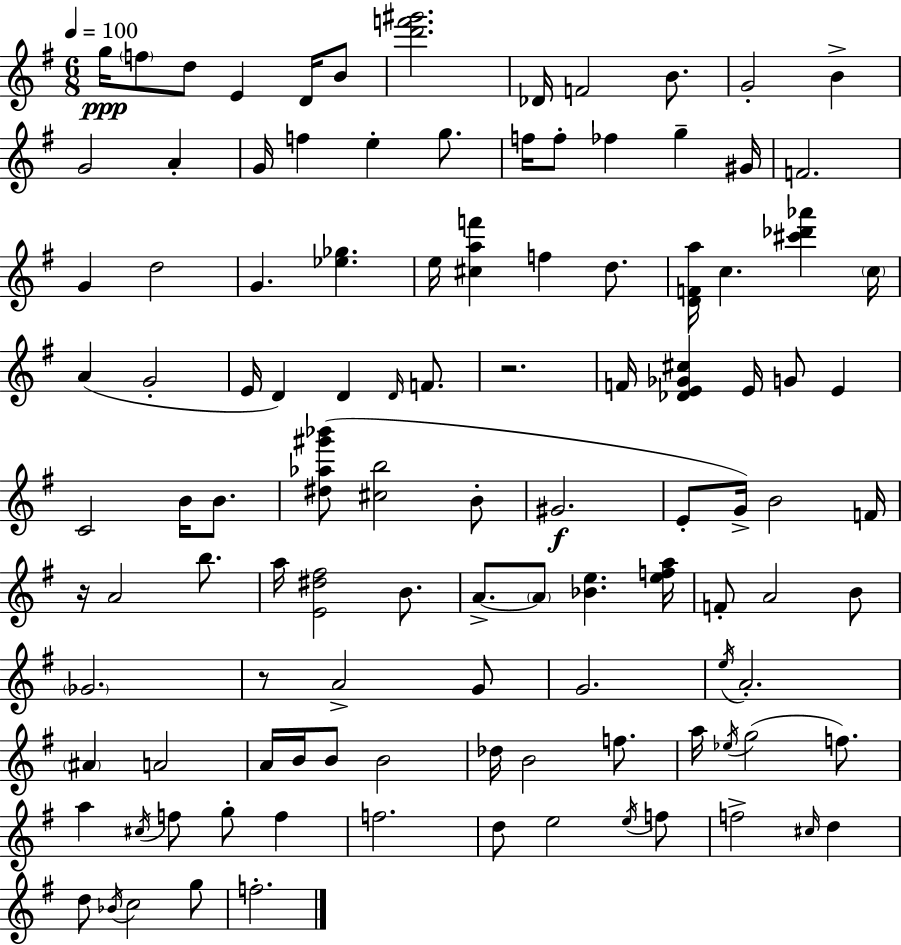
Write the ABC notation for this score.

X:1
T:
M:6/8
L:1/8
Q:1/4=100
K:Em
!ppp!g/2 =f d E2 D/2 B | [d'=f'^g']6 | _D/2 =F4 B3/2 | .G4 !accent!B2 |
G4 .A2 | G/2 =f2 .e2 g3/2 | =f/2 .=f _f2 !tenuto!g2 ^G/2 | =F6 |
G2 d4 | G3 [_e_g]3 | e/2 [^ca=f']2 =f2 d3/2 | [D=Fa]/2 c3 [^c'_d'_a']2 =c/2 |
(A2 .G4 | E/2 D2) D2 {D/2} =F3/2 | z6 | =F/2 [_DE_G^c]2 E/2 =G E2 |
C4 B/2 B3/2 | ([^d_a^g'_b'] [^c=b]4 .=B | !f!^G6 | .E !accent!G/2) B4 =F/2 |
z/2 A4 b3/2 | a/2 [E^df]4 B3/2 | !accent!A3/2- A [_Be]3 [e=fa]/2 | .=F A4 B |
_G6 | z !accent!A4 G | G6 | {/e/2} .A6 |
^A2 =A4 | A/2 B/2 B B4 | _d/2 B4 =f3/2 | a/2 {/_e/2} (g4 =f3/2) |
a2 {/^c/2} =f .g =f2 | =f6 | d e4 {/e/2} =f | !accent!=f4 {^c/2} d2 |
d {/_B/2} c4 g | .=f6 |]